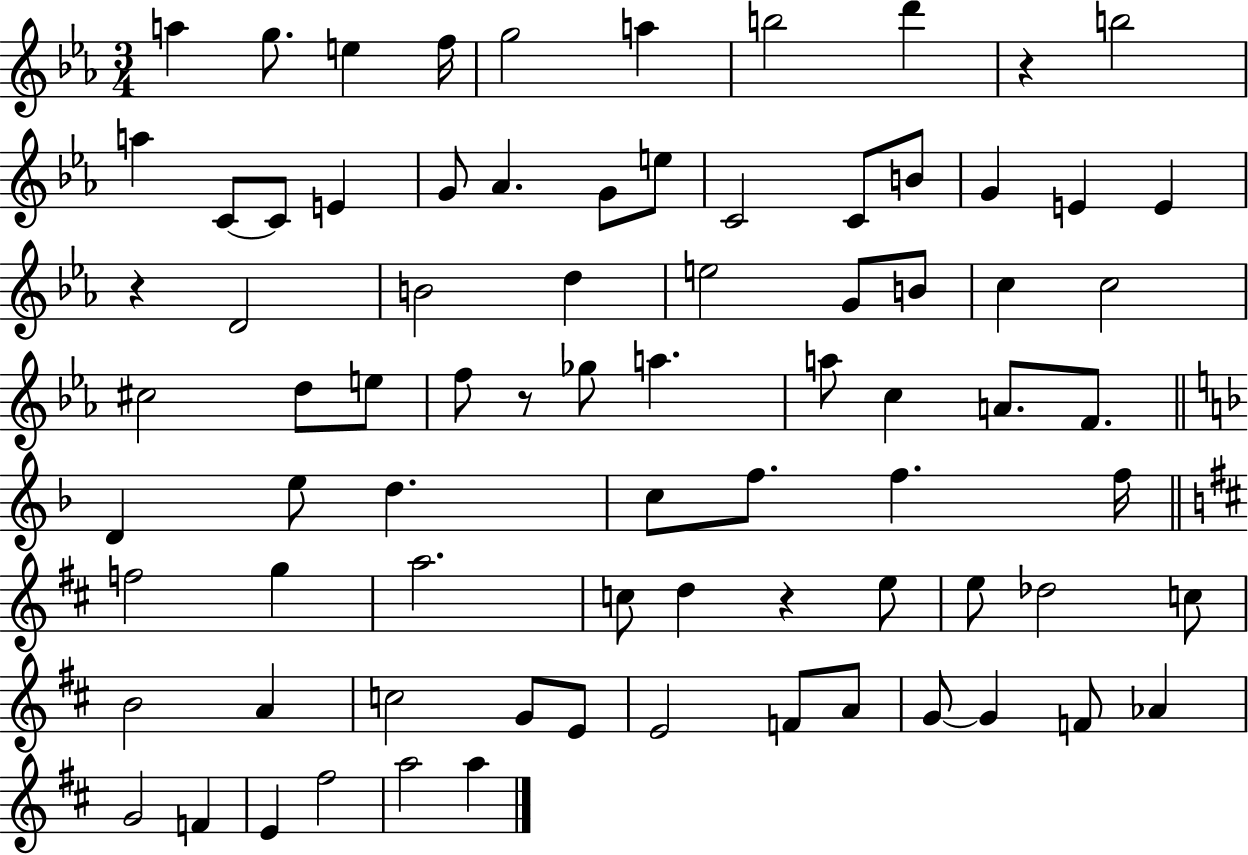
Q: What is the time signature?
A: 3/4